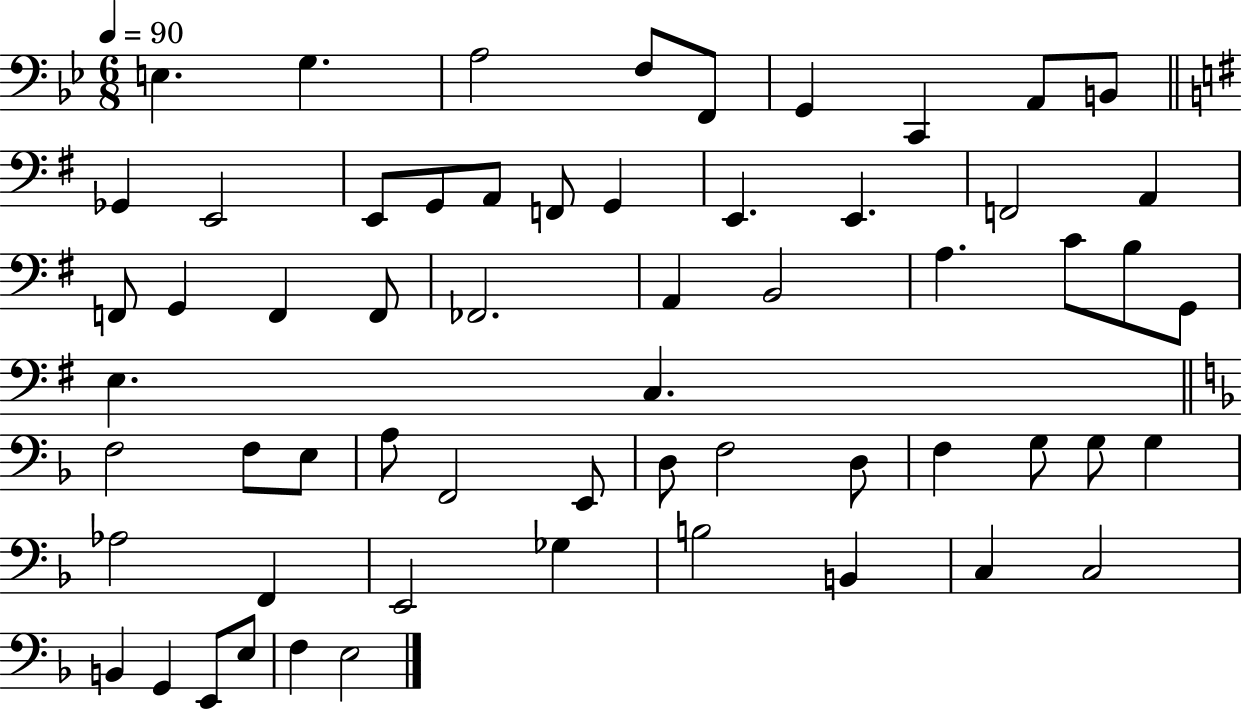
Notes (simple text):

E3/q. G3/q. A3/h F3/e F2/e G2/q C2/q A2/e B2/e Gb2/q E2/h E2/e G2/e A2/e F2/e G2/q E2/q. E2/q. F2/h A2/q F2/e G2/q F2/q F2/e Fb2/h. A2/q B2/h A3/q. C4/e B3/e G2/e E3/q. C3/q. F3/h F3/e E3/e A3/e F2/h E2/e D3/e F3/h D3/e F3/q G3/e G3/e G3/q Ab3/h F2/q E2/h Gb3/q B3/h B2/q C3/q C3/h B2/q G2/q E2/e E3/e F3/q E3/h